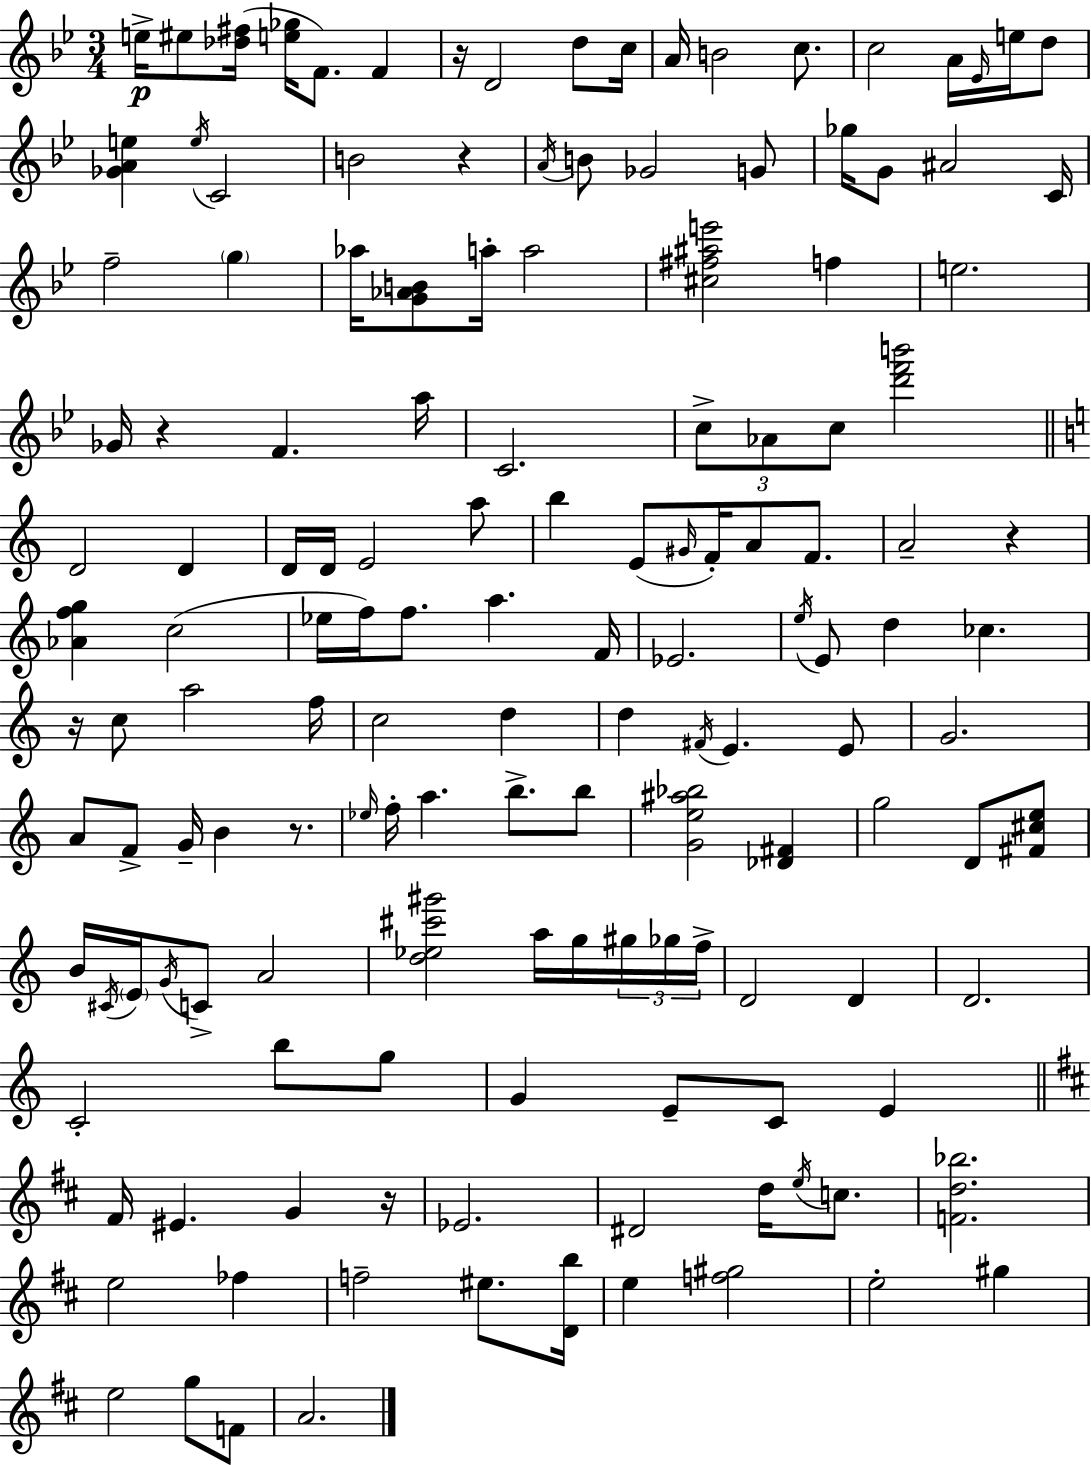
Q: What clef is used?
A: treble